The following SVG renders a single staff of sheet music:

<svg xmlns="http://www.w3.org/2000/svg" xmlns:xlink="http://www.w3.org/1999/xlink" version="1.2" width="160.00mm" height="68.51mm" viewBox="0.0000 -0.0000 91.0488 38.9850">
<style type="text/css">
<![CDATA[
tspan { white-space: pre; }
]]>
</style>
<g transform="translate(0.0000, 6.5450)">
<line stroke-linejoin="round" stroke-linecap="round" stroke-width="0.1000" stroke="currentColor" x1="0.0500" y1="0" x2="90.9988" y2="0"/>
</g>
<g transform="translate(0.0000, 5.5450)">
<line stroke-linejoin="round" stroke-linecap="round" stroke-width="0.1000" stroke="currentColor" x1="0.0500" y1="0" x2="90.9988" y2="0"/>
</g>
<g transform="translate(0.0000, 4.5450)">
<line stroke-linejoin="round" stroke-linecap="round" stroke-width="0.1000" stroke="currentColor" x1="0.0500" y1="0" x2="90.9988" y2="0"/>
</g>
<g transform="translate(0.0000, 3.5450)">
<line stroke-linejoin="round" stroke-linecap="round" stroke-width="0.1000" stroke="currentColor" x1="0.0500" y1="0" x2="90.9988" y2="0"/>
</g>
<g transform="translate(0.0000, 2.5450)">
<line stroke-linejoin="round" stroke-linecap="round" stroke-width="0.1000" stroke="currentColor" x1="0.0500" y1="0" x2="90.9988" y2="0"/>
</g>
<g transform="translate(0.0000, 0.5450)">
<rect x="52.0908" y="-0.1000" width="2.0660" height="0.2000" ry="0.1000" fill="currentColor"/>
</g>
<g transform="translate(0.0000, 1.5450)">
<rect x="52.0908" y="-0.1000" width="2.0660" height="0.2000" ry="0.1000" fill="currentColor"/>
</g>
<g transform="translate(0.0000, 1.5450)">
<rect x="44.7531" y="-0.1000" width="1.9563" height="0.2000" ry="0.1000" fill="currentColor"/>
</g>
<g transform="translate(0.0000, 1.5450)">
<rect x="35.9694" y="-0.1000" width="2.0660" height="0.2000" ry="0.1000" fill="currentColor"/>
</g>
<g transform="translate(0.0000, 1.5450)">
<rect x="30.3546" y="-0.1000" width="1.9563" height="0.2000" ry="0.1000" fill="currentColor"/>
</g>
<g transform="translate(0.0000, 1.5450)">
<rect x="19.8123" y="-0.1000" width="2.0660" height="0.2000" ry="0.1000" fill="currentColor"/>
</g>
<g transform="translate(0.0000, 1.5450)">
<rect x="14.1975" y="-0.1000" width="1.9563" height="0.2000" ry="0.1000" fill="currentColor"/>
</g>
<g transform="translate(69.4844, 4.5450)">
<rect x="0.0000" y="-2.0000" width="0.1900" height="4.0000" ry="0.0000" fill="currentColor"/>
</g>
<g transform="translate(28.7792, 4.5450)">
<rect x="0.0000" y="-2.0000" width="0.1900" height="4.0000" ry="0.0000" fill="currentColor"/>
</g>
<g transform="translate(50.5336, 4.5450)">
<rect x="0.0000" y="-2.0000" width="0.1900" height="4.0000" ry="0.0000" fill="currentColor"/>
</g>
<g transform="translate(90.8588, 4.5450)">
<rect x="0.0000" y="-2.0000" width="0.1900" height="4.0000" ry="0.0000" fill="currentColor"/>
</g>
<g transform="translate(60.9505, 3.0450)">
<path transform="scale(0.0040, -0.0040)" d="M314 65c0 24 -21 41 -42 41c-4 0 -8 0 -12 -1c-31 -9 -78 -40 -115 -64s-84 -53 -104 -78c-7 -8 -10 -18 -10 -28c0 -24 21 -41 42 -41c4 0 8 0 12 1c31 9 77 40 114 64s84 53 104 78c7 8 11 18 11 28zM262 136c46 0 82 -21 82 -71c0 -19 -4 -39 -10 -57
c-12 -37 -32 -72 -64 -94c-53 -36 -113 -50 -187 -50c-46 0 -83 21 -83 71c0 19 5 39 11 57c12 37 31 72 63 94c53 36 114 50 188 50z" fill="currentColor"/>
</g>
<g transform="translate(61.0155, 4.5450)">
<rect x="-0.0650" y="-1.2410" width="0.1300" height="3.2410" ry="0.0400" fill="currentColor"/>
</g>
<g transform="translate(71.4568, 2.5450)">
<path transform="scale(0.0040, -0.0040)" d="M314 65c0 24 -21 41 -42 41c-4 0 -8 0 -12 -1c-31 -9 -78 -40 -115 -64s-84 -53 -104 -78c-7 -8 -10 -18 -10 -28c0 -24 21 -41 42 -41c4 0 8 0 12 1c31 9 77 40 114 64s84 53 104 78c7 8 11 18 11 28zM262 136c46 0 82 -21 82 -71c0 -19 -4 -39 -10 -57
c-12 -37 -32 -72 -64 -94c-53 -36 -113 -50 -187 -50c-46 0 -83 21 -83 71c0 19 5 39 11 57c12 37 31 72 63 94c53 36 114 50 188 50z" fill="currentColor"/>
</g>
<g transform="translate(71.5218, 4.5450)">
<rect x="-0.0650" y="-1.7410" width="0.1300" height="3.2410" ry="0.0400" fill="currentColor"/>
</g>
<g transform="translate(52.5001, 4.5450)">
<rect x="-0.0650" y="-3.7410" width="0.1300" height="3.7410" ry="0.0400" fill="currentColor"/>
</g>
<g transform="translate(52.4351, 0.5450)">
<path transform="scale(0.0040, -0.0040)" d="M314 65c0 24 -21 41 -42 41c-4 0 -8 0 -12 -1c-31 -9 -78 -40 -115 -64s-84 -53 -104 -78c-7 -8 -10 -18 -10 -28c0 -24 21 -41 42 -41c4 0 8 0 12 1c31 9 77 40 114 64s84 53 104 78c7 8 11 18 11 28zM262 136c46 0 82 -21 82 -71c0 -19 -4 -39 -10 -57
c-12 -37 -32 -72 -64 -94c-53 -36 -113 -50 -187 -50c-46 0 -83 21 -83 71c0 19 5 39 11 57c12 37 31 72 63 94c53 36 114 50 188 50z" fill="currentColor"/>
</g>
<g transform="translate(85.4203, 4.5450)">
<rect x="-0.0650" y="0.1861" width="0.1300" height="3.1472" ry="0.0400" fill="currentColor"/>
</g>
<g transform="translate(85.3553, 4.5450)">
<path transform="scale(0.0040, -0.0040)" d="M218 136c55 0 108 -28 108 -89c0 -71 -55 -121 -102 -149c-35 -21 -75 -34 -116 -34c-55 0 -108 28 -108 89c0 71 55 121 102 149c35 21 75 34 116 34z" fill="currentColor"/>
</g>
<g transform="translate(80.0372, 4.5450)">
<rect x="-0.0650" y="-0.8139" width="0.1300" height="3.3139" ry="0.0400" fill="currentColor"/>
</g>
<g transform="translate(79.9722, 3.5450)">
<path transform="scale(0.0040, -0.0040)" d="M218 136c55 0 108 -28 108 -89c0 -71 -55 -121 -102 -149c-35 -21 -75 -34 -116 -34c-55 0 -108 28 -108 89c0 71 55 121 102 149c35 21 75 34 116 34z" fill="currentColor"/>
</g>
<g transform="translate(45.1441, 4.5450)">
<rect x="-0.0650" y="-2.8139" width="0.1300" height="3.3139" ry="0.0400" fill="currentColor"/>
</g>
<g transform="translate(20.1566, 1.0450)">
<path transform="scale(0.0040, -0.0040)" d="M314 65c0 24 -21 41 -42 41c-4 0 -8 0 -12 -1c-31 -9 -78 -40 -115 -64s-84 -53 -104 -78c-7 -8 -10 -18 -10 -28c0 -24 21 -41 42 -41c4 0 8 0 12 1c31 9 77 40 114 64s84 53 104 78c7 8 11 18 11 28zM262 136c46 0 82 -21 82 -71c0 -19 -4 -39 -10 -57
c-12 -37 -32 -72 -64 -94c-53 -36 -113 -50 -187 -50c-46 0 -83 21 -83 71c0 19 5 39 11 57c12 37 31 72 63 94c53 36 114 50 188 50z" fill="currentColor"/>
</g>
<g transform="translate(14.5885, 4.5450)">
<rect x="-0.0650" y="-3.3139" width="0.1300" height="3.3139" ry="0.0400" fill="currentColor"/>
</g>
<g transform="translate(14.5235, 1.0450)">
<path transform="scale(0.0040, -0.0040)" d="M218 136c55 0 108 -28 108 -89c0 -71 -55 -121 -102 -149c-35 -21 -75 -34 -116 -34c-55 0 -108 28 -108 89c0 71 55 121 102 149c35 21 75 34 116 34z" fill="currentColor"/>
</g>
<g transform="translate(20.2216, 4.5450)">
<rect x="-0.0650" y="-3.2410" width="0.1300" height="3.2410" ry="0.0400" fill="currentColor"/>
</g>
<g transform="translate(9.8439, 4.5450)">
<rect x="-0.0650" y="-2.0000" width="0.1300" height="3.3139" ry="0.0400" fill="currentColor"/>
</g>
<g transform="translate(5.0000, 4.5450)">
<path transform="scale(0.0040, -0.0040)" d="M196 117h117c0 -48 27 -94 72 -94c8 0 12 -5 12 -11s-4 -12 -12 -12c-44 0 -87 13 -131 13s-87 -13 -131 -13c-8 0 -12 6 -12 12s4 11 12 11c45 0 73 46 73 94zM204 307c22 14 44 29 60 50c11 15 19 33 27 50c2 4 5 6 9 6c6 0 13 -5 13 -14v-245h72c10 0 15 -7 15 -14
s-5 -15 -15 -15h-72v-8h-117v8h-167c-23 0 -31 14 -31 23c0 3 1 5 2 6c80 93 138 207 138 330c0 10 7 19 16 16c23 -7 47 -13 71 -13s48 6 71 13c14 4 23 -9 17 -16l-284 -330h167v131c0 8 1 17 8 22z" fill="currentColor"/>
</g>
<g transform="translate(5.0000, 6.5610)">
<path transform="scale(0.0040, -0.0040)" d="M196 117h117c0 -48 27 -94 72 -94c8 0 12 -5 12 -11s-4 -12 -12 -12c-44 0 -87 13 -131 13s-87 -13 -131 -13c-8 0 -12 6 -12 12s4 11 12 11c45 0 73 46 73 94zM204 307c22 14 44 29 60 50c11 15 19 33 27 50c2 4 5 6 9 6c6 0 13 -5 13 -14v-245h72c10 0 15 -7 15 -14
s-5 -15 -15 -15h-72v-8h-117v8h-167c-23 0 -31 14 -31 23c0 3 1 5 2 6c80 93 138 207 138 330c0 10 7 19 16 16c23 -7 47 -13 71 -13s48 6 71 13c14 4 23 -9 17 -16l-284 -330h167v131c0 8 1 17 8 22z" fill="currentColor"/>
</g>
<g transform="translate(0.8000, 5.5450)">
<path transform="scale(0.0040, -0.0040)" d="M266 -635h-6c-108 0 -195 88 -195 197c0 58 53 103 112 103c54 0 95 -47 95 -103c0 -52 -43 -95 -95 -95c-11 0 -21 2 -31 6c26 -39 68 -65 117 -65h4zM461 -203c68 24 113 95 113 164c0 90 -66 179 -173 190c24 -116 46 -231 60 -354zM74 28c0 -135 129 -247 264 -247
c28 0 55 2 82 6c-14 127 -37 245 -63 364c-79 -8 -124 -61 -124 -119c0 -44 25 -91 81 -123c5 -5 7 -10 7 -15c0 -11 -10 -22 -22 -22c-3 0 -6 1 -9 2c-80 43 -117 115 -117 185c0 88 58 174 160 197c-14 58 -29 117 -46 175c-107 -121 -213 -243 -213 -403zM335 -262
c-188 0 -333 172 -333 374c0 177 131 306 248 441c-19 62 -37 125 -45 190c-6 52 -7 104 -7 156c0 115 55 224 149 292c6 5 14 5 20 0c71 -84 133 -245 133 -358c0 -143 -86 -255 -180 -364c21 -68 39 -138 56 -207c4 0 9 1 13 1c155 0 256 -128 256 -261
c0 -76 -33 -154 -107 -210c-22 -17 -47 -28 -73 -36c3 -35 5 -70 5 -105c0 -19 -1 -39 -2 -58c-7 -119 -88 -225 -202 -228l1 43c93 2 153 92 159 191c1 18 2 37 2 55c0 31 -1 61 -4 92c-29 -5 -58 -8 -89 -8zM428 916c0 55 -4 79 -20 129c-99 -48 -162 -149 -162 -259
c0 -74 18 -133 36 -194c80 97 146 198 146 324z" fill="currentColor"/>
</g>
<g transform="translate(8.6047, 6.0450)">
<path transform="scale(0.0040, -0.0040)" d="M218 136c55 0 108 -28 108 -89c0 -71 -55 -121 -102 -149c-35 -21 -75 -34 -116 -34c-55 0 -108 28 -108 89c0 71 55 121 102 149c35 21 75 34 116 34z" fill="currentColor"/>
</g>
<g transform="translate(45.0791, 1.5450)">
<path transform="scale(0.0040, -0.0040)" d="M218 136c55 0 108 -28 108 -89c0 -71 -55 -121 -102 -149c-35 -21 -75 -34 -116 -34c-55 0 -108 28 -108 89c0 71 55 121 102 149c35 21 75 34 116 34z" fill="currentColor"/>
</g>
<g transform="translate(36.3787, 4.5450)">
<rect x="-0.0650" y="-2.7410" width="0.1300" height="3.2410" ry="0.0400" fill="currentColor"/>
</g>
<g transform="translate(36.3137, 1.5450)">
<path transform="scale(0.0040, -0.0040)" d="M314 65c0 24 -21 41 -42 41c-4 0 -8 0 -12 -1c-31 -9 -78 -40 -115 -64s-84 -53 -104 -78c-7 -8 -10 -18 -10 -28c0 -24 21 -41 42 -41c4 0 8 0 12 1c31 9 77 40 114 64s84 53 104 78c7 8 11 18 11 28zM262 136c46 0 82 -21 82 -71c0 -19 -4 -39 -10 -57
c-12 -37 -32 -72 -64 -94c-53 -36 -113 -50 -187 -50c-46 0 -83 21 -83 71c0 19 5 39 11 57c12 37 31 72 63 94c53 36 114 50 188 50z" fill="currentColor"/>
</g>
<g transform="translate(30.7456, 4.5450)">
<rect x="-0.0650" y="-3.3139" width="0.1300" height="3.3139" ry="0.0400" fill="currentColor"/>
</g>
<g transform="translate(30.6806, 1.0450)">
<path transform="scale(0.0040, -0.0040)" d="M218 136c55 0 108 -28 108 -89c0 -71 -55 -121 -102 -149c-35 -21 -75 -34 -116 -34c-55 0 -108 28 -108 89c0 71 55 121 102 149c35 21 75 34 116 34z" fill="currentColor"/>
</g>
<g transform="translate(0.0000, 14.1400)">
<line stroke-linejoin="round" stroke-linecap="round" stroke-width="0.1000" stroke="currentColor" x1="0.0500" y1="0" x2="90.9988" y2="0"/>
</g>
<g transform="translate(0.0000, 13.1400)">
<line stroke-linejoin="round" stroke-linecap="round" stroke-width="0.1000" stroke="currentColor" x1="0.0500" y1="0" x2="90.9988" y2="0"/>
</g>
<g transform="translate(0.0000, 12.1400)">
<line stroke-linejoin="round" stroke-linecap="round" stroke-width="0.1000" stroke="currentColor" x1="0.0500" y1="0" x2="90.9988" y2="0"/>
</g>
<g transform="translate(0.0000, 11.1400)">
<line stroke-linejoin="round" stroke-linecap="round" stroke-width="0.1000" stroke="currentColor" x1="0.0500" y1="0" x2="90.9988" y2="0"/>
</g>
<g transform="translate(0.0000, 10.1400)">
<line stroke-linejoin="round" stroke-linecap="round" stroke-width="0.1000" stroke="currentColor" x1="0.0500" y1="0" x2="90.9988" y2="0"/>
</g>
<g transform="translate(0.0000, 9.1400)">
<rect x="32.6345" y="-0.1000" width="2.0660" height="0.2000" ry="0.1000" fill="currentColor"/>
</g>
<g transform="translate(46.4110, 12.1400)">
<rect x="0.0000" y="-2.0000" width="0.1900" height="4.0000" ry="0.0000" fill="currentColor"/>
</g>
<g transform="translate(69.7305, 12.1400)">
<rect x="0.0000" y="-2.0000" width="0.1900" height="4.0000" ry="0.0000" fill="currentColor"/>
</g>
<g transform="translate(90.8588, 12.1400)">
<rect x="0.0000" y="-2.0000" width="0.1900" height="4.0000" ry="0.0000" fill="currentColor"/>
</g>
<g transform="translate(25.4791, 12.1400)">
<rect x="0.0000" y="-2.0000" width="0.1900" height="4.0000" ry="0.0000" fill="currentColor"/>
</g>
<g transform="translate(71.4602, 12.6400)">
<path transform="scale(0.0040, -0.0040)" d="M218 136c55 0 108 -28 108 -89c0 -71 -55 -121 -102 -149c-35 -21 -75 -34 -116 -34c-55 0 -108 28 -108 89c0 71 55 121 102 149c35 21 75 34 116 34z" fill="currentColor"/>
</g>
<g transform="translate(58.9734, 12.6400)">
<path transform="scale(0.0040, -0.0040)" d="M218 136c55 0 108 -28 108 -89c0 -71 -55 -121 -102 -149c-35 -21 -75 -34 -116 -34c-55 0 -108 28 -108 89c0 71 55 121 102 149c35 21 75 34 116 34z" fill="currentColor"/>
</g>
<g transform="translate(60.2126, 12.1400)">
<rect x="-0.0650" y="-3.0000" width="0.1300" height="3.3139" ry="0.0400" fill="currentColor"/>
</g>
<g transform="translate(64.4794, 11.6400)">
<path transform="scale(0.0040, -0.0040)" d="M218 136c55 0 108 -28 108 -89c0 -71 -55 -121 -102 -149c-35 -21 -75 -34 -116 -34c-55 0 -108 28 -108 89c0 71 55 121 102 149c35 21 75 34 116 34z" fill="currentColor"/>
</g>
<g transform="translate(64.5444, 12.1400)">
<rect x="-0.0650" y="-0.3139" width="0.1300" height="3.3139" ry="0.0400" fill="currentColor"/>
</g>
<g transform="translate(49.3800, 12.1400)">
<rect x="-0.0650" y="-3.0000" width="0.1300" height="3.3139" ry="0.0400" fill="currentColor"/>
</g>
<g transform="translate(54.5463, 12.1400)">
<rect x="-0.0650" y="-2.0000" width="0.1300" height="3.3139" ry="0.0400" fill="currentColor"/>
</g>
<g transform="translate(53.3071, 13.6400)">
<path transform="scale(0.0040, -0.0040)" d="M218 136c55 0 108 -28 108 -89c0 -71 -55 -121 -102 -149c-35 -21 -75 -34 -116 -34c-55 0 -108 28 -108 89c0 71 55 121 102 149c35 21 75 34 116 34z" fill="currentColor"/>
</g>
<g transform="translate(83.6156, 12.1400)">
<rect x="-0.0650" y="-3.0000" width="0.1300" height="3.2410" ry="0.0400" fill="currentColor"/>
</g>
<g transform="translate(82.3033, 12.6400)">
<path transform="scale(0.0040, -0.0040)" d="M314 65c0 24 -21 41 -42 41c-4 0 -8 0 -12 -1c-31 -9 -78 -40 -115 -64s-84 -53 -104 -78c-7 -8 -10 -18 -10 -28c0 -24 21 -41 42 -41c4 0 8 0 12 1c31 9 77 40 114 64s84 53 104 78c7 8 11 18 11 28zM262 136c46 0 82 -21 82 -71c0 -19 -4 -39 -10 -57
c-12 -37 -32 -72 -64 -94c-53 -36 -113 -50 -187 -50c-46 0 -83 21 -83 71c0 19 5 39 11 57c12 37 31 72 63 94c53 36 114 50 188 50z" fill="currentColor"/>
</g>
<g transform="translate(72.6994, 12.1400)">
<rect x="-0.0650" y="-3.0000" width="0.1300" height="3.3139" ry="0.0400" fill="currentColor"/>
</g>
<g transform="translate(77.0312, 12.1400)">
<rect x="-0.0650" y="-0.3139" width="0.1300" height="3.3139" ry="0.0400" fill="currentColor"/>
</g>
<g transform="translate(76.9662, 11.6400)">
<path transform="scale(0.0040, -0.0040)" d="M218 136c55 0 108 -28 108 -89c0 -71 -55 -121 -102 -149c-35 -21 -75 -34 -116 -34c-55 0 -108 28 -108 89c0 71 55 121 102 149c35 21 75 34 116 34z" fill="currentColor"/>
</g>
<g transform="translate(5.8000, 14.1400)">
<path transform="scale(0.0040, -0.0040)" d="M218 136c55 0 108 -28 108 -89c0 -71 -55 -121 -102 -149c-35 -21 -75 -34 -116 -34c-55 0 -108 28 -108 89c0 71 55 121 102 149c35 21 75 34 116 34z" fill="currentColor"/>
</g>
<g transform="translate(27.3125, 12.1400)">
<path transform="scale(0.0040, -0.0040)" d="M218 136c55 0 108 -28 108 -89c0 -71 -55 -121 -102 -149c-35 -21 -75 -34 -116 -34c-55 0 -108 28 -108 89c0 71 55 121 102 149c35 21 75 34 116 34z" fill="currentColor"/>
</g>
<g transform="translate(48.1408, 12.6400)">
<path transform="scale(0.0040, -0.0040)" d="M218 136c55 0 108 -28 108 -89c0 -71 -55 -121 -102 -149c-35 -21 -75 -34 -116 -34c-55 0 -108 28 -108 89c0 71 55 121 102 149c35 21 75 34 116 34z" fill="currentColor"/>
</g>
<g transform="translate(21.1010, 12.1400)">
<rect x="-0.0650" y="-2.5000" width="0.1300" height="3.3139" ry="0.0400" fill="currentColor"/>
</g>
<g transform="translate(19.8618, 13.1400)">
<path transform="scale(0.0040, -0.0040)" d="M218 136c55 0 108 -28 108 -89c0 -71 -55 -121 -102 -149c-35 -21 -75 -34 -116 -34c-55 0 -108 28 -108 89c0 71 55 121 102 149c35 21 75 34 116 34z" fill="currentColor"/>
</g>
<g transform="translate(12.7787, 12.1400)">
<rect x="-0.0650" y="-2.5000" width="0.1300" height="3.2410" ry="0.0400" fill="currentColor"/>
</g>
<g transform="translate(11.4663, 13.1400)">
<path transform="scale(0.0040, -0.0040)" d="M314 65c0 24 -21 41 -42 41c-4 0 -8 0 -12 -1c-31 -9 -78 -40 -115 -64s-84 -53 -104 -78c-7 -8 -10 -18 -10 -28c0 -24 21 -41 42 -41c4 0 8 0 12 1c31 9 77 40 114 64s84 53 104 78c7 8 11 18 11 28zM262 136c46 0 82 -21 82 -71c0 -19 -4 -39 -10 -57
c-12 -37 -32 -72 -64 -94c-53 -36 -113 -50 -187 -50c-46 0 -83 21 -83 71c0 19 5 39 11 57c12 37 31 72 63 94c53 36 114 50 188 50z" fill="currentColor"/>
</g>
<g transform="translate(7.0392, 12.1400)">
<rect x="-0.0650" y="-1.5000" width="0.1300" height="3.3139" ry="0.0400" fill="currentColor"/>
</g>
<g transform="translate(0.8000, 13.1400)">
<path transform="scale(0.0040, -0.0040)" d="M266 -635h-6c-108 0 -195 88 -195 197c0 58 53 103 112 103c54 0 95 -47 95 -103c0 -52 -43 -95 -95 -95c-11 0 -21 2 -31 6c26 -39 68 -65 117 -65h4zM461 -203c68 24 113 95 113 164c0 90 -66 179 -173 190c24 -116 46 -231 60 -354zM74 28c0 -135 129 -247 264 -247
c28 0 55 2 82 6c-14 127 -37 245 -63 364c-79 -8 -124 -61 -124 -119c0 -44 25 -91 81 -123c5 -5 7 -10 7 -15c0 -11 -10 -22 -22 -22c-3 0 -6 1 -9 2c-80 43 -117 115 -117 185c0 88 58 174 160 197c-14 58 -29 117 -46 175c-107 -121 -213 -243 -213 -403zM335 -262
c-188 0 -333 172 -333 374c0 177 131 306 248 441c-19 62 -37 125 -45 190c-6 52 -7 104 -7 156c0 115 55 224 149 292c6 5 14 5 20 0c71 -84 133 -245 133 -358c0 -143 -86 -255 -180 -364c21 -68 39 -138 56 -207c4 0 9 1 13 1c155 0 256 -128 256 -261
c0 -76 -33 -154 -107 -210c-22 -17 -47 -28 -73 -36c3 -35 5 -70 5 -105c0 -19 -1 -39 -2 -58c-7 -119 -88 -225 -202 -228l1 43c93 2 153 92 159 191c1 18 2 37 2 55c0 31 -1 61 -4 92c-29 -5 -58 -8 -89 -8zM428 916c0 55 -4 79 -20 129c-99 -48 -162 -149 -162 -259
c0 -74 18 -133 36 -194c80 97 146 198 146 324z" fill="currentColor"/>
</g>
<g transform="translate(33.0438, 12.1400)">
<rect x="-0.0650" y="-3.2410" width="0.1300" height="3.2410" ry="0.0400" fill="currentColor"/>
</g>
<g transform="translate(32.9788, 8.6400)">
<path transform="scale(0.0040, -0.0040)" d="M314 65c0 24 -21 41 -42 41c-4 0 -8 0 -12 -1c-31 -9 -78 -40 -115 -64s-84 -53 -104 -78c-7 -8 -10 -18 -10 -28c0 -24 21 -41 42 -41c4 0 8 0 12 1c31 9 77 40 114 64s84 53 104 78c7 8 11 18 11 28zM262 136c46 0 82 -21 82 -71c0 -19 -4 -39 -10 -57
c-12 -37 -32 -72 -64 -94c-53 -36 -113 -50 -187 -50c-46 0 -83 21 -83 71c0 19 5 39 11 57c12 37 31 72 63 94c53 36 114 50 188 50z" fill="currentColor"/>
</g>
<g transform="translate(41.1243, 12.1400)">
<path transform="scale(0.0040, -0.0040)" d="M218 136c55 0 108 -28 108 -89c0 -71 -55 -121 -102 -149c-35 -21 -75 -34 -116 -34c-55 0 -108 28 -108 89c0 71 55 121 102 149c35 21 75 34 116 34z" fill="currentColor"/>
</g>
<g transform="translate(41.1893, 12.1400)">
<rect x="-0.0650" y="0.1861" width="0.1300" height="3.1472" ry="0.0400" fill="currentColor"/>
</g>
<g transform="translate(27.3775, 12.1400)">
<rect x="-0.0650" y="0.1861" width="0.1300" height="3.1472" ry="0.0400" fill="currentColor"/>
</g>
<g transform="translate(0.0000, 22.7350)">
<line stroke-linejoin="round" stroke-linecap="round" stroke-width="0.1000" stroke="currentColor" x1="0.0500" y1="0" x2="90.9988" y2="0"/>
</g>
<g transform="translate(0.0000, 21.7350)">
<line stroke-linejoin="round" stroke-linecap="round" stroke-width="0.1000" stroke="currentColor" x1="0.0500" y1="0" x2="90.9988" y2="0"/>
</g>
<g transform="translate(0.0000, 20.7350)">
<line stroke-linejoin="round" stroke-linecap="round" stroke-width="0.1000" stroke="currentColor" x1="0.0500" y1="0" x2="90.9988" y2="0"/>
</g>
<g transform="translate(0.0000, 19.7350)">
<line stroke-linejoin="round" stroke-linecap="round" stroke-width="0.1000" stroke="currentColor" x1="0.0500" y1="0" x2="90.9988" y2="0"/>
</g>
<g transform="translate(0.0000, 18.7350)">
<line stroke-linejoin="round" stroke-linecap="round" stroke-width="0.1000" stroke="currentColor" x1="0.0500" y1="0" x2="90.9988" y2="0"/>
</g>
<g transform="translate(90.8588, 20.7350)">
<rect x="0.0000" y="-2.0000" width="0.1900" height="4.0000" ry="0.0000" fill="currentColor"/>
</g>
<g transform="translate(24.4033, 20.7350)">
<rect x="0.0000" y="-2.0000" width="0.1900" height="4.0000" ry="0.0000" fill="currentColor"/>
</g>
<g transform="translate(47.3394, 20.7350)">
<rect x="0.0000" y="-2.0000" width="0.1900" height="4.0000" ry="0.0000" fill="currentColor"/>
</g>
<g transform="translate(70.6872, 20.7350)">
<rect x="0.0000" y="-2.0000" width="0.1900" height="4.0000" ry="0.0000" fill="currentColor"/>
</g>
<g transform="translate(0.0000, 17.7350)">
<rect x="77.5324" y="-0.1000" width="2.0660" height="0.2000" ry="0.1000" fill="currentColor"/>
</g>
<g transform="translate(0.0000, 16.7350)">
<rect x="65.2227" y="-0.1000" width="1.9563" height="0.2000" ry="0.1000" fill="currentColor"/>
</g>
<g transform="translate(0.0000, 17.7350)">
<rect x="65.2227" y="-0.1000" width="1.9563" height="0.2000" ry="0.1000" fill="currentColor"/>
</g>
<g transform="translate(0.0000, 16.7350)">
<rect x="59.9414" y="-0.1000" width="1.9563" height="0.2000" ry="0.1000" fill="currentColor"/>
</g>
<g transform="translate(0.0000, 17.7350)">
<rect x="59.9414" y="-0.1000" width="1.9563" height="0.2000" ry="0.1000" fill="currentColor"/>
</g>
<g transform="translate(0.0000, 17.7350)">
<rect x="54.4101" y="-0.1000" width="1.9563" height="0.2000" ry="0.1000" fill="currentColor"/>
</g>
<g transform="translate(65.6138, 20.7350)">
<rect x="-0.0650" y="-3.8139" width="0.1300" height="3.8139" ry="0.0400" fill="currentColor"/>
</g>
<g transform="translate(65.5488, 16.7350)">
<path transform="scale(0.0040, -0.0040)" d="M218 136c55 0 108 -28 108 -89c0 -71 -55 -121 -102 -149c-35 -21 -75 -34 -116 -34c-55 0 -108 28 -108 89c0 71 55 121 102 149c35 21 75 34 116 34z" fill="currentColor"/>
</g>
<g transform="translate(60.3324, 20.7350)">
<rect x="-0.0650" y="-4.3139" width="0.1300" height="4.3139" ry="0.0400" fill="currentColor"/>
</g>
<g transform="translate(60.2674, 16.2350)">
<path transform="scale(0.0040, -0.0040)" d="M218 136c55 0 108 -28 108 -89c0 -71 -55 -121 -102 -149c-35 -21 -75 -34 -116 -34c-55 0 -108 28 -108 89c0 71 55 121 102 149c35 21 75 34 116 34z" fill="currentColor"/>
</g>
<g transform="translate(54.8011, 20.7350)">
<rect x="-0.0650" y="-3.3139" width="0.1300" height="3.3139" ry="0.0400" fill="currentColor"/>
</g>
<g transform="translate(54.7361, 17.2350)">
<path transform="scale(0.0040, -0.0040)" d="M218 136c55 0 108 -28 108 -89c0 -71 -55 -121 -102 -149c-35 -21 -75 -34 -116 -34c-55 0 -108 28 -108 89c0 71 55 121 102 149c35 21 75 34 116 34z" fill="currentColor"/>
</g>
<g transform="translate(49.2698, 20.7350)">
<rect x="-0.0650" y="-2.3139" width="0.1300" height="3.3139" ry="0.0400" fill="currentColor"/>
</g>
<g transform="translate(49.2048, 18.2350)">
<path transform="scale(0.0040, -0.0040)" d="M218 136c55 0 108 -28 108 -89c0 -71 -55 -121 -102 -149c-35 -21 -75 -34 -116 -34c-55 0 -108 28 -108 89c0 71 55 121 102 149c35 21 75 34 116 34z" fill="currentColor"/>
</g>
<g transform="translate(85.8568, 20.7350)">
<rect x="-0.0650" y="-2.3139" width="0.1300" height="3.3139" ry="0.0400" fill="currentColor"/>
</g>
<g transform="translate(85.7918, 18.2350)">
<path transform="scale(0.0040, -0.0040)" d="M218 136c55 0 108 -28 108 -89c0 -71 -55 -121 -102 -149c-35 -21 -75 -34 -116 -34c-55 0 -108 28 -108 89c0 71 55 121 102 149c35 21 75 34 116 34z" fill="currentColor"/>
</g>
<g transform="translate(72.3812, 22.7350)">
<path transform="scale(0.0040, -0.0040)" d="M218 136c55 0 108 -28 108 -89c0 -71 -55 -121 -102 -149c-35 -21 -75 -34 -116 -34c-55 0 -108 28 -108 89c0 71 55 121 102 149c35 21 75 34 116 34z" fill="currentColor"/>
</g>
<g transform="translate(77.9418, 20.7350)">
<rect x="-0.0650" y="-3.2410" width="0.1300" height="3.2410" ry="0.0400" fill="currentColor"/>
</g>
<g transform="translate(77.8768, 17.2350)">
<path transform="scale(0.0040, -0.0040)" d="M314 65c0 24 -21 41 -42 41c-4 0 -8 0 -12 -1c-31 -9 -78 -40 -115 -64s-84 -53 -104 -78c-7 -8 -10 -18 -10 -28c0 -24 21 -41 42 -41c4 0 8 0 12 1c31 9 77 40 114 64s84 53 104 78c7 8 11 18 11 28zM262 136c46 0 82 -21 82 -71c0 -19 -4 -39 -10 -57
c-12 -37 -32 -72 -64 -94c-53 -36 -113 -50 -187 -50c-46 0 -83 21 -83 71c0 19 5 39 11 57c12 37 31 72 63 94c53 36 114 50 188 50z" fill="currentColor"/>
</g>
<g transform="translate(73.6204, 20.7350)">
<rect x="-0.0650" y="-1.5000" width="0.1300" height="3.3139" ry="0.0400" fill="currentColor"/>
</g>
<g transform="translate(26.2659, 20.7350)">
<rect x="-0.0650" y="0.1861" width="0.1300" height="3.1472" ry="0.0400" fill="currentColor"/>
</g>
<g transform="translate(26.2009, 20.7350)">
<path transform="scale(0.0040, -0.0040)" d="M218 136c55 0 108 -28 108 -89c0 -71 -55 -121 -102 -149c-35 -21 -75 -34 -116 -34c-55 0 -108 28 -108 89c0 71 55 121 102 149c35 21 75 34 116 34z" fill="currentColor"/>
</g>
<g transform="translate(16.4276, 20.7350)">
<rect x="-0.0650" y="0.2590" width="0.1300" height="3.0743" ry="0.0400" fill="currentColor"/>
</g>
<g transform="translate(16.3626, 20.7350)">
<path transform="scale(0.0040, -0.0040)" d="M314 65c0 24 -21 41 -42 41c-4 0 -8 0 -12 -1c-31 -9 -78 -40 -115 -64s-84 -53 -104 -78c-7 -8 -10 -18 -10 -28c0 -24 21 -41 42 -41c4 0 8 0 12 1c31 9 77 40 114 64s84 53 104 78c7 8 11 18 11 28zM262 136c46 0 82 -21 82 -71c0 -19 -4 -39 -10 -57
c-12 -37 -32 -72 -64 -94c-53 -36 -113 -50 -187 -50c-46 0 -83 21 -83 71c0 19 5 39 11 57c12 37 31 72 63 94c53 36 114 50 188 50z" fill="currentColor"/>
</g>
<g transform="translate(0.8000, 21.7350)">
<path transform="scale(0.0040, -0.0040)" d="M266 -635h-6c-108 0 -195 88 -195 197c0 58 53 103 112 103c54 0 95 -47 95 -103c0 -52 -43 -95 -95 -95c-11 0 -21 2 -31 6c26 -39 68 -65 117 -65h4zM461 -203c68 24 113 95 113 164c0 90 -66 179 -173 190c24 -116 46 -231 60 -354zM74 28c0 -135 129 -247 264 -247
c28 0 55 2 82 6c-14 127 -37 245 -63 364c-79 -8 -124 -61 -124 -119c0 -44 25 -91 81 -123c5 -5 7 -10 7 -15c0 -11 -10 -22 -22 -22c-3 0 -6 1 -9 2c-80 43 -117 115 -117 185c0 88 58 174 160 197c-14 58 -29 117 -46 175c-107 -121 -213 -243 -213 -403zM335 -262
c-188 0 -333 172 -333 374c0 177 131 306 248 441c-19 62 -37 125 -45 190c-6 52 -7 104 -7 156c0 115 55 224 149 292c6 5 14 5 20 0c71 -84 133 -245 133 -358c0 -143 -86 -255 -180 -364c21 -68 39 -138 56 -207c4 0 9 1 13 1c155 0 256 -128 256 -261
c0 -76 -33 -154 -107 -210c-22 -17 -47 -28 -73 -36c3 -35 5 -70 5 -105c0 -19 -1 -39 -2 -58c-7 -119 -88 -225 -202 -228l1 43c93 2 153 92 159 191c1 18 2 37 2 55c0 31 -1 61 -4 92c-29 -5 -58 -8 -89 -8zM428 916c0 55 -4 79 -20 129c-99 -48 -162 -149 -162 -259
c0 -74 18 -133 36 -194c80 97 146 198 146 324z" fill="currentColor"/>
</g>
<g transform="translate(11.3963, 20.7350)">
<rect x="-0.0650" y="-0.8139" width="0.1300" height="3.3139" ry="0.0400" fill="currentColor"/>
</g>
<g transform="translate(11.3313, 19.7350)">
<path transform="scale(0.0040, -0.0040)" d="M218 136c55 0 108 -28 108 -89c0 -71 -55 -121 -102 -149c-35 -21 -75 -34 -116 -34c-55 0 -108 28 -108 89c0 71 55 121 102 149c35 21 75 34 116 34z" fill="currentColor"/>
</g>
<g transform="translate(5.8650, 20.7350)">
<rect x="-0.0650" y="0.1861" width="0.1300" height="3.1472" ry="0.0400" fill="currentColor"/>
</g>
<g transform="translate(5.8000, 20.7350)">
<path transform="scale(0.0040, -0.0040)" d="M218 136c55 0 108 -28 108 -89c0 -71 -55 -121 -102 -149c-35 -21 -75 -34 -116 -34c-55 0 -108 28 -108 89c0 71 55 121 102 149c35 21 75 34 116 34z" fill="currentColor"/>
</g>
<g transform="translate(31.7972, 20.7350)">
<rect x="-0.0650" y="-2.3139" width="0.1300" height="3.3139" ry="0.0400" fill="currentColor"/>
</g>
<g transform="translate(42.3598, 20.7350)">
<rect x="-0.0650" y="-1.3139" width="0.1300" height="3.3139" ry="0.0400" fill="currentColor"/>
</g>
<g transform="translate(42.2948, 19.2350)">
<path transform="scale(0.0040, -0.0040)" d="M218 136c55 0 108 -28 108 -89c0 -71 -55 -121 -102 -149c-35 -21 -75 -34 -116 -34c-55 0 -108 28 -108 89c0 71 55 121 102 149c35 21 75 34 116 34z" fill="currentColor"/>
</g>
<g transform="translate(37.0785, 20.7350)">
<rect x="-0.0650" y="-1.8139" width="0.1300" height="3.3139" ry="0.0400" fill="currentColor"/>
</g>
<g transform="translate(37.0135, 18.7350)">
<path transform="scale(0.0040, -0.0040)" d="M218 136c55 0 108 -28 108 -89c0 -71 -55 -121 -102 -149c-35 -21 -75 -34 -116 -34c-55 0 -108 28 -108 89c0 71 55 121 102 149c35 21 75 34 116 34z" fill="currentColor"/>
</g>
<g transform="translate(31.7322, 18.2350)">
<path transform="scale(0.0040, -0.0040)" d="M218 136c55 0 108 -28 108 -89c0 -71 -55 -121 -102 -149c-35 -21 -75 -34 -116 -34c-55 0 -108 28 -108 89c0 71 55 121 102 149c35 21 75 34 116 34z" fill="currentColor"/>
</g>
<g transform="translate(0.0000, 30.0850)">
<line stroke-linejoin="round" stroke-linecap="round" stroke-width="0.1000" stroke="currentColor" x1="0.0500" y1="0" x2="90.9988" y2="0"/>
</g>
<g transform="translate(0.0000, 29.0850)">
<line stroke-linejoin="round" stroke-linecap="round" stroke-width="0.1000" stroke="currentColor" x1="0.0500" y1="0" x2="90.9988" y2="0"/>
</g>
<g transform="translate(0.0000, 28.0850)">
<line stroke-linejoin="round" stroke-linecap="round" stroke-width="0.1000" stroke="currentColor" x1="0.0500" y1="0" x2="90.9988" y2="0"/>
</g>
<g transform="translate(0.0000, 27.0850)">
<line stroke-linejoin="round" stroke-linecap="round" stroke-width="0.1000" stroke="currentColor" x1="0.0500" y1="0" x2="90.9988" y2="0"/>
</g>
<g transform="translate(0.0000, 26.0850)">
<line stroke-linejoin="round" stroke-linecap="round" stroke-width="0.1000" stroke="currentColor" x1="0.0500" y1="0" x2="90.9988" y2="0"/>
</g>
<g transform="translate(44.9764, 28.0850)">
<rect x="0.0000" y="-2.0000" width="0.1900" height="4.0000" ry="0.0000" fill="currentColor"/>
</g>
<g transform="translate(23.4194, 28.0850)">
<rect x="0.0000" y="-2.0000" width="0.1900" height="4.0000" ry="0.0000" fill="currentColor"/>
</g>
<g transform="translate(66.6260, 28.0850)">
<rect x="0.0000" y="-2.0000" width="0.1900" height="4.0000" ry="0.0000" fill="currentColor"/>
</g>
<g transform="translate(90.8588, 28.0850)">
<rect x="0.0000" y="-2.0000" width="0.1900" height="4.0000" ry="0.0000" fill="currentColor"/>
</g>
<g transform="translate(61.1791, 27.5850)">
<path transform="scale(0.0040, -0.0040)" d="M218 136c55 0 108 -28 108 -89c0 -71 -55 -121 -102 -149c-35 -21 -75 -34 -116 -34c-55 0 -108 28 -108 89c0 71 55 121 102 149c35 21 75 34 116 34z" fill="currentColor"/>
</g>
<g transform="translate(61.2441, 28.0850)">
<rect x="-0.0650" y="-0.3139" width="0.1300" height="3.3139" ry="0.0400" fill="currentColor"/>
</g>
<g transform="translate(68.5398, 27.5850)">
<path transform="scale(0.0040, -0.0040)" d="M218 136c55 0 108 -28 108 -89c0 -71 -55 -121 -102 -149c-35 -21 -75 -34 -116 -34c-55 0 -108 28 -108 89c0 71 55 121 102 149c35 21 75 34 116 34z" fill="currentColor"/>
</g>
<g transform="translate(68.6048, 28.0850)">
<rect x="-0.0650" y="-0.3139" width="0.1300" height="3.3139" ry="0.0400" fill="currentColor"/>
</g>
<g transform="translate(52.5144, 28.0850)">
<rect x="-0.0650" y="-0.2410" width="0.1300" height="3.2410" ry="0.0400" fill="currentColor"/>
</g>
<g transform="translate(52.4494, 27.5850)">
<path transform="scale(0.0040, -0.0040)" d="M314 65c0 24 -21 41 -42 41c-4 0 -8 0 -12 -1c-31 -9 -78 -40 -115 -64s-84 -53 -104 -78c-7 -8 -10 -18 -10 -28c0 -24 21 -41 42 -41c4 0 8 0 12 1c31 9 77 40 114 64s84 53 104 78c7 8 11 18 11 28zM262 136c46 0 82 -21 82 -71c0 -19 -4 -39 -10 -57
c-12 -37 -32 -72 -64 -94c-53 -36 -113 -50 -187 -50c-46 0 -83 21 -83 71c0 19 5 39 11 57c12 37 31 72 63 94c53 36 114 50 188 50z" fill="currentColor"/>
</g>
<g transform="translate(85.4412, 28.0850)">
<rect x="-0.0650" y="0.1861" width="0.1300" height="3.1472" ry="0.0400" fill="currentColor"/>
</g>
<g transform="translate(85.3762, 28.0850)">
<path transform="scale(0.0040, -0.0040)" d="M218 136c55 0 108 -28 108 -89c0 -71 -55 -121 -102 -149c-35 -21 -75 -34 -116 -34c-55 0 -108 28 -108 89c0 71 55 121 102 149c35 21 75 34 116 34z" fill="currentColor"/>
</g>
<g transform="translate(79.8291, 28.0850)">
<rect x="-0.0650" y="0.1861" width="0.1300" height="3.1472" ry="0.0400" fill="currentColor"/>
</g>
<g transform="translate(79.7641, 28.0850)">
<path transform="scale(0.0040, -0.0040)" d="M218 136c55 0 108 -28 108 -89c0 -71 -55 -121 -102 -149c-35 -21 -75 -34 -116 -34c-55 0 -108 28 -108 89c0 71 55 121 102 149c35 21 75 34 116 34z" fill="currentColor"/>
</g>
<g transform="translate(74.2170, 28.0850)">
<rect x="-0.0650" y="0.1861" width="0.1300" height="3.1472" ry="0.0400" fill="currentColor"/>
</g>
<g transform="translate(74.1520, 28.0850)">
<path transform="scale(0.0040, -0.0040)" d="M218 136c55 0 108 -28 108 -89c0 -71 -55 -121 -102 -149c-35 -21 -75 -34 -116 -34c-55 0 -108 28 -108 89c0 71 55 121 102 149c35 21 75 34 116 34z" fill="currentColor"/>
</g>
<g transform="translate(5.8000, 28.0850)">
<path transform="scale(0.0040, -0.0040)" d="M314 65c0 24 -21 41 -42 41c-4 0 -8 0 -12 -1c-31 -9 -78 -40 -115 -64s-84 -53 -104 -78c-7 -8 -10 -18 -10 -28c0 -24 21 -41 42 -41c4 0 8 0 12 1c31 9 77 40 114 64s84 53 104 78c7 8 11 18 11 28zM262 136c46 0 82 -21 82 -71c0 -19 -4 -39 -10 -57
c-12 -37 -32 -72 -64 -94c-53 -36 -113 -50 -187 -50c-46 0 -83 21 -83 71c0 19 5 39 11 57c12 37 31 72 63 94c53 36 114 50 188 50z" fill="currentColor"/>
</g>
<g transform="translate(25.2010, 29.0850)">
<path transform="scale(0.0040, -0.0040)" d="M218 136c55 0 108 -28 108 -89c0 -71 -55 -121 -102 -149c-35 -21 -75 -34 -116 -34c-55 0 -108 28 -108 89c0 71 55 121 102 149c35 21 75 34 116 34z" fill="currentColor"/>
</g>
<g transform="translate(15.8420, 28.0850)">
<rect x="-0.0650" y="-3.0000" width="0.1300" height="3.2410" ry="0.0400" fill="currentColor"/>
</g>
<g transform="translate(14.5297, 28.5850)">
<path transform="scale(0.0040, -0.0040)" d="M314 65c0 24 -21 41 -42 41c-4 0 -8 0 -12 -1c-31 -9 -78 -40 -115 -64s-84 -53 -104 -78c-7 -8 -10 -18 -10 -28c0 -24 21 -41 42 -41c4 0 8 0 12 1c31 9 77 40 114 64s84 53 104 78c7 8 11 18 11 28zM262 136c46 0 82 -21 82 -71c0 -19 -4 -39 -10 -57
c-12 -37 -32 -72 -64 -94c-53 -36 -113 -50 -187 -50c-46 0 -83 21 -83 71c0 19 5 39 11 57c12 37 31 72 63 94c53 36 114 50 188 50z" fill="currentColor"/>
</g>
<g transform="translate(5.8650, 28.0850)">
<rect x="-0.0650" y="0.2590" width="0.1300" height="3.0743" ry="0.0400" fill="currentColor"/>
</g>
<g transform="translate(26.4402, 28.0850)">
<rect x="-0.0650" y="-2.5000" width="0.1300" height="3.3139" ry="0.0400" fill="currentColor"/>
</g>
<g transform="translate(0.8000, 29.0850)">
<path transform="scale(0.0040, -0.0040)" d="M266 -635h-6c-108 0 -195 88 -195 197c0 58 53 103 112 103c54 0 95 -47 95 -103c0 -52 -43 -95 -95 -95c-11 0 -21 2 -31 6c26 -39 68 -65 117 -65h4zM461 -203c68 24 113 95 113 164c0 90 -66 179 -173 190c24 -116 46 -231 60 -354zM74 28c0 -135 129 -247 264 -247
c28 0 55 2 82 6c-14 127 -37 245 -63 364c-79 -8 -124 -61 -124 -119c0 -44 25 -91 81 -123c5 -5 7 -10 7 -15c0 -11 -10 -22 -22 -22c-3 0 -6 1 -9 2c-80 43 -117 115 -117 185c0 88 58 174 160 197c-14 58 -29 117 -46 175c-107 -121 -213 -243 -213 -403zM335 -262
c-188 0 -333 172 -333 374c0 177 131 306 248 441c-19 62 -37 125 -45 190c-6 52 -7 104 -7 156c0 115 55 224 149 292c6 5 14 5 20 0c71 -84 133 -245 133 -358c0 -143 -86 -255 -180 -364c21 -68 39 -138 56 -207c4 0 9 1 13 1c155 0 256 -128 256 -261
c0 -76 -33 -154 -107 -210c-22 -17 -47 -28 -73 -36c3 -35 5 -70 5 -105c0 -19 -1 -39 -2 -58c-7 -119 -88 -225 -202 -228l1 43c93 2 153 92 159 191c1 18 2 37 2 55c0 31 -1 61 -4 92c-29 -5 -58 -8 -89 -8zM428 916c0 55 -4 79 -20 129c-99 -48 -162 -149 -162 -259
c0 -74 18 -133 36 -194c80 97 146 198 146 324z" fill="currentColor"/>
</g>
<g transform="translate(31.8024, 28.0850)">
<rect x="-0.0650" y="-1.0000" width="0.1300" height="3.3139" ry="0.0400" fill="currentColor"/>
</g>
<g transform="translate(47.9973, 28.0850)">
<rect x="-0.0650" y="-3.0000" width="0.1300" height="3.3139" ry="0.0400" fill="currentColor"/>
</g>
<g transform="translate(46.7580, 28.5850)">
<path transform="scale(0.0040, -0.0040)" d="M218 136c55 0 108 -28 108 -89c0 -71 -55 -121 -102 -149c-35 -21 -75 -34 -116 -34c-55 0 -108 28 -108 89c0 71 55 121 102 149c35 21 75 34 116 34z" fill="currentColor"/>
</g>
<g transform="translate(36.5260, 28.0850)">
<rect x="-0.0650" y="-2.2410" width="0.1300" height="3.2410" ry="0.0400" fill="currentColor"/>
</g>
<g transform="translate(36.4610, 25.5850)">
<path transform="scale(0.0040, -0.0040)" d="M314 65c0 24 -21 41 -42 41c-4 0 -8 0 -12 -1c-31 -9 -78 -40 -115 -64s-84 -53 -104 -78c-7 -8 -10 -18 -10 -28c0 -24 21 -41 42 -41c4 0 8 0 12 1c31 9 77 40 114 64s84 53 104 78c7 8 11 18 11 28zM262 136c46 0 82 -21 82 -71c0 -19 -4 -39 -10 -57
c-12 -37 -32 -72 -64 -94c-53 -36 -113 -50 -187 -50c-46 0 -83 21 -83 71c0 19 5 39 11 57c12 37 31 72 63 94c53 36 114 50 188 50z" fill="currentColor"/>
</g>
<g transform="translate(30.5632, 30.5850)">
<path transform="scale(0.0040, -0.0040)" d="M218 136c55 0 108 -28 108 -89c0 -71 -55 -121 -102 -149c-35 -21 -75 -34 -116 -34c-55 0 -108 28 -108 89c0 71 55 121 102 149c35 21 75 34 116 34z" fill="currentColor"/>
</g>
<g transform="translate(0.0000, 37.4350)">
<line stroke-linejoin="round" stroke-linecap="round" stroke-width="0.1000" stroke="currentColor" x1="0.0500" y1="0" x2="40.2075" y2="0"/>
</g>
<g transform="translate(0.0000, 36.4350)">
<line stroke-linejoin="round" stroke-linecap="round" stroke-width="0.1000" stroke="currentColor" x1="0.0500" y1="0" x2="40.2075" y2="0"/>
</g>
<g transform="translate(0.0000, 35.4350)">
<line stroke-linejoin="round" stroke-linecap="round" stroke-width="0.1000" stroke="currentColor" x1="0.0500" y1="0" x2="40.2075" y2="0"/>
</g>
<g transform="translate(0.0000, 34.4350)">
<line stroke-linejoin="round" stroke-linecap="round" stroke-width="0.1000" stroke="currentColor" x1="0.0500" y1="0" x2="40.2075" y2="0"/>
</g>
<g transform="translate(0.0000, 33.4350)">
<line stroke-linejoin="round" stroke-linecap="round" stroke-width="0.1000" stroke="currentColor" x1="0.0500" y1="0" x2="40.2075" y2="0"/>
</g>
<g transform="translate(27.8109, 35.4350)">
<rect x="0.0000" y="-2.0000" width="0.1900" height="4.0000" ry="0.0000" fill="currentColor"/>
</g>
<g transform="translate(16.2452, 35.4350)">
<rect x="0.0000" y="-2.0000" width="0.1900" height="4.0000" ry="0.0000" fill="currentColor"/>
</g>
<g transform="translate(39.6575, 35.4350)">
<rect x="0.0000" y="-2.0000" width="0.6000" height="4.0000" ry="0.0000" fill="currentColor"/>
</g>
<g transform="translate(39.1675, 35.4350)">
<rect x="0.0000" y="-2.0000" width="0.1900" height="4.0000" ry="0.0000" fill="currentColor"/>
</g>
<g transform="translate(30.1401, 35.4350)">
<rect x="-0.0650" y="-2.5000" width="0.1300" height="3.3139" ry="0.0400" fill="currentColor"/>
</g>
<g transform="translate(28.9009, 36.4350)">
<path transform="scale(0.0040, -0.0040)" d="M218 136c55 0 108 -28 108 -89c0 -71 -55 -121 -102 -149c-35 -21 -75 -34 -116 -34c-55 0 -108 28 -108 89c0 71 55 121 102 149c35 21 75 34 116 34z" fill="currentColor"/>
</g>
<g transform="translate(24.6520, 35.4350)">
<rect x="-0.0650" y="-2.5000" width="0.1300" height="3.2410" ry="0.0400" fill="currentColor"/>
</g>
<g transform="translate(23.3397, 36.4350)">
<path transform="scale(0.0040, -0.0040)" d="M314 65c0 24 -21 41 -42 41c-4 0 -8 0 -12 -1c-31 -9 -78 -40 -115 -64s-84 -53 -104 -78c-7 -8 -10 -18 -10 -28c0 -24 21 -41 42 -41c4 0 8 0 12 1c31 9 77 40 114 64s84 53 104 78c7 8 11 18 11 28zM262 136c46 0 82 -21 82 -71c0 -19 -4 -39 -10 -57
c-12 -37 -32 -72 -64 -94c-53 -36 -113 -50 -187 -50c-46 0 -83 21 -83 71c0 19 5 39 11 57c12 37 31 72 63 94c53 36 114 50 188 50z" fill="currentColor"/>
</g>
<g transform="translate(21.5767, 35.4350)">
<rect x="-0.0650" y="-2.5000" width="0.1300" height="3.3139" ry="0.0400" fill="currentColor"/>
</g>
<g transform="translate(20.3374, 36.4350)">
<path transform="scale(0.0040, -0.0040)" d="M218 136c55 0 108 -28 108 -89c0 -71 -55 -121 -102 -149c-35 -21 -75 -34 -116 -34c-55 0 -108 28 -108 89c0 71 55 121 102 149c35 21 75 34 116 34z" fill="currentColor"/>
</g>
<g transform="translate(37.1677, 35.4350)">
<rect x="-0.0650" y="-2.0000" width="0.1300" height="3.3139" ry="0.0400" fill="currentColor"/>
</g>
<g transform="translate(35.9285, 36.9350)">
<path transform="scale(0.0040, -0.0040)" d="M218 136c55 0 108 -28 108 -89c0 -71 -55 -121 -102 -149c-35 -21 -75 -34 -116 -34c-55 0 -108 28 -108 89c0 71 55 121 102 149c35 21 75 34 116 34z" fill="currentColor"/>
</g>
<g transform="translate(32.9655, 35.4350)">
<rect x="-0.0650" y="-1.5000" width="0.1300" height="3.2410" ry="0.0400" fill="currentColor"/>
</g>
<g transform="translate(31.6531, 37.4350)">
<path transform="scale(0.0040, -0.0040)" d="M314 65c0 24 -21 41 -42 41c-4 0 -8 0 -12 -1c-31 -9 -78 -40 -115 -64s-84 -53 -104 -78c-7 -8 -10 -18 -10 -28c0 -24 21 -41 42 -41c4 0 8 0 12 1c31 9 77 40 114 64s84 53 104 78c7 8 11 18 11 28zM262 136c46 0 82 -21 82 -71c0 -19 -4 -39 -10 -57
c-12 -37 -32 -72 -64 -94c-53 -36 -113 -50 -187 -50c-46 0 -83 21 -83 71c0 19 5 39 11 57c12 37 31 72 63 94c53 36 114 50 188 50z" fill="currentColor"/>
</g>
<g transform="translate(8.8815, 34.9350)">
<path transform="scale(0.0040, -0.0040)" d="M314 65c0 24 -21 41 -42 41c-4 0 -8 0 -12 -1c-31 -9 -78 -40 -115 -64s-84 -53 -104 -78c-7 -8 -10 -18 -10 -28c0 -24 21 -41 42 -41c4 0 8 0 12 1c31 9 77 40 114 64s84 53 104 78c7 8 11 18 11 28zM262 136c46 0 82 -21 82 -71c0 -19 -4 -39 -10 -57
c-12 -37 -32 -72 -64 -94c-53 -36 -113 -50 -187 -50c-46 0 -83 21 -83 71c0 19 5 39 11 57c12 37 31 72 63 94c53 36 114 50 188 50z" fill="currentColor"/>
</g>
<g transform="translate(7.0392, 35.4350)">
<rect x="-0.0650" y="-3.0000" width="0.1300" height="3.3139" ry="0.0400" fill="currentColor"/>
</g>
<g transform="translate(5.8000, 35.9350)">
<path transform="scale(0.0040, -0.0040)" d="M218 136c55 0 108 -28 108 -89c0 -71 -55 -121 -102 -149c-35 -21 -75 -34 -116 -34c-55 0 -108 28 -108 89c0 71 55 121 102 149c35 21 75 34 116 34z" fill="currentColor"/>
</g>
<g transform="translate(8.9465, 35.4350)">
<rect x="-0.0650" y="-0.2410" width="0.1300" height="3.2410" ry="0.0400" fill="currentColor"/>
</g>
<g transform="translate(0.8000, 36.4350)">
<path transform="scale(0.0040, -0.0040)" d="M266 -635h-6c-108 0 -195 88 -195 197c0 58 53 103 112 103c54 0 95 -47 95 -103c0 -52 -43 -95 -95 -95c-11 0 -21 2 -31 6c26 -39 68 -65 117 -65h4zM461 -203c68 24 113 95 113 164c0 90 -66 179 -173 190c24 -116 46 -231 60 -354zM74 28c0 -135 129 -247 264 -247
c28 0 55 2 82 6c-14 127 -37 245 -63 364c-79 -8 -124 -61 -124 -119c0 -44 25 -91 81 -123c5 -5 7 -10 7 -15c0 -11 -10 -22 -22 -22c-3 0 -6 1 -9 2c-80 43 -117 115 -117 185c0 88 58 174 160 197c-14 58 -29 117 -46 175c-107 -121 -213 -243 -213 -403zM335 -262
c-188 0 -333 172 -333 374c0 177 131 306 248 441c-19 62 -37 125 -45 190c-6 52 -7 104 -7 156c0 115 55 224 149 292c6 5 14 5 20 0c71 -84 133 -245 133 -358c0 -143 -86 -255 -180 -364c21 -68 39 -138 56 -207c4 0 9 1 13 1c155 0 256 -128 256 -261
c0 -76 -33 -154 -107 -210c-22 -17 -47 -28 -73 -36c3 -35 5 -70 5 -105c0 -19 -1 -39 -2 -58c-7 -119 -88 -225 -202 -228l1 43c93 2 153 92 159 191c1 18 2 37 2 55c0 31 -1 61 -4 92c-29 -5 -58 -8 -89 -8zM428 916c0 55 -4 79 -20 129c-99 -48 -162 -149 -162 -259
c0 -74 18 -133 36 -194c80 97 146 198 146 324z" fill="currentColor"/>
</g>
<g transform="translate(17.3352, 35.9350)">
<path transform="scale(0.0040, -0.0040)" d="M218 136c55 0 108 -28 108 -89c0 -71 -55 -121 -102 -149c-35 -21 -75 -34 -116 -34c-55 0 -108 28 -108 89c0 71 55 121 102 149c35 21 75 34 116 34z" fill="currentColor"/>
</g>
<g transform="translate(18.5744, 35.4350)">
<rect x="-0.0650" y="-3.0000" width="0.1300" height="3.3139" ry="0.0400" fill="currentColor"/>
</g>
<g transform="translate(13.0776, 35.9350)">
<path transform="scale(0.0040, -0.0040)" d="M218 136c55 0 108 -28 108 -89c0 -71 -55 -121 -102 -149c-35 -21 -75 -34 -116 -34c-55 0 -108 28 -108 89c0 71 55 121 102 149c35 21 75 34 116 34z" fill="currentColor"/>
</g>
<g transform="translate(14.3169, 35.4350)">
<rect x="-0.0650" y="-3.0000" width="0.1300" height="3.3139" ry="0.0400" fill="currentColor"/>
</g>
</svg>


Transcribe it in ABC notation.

X:1
T:
M:4/4
L:1/8
K:C
F2 b2 b4 | b2 a4 a2 | c'4 e4 | f4 d2 B2 |
E2 G4 G2 | B2 b4 B2 | A2 F2 A2 c2 | A2 c2 A4 |
B2 d2 B4 | B2 g2 f2 e2 | g2 b2 d'2 c'2 | E2 b4 g2 |
B4 A4 | G2 D2 g4 | A2 c4 c2 | c2 B2 B2 B2 |
A2 c4 A2 | A2 G2 G4 | G2 E4 F2 |]